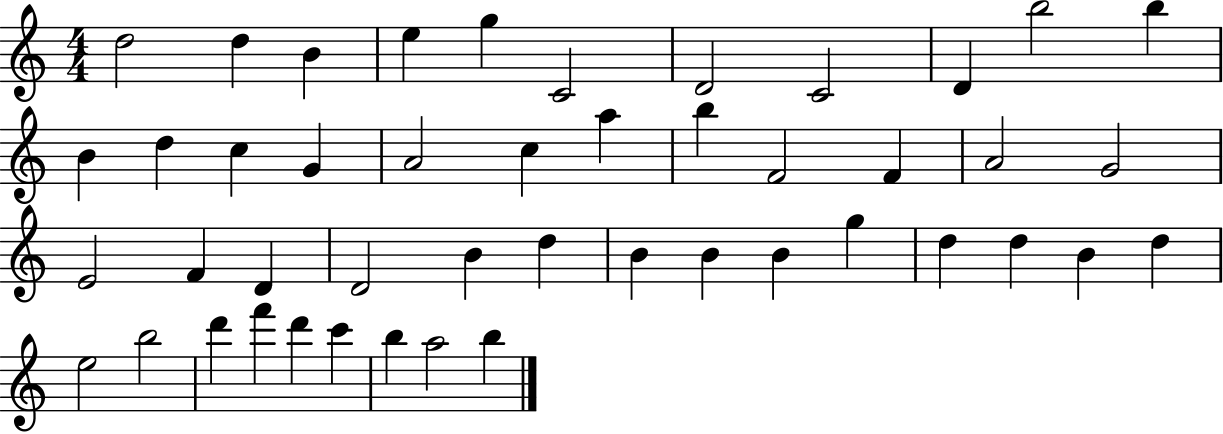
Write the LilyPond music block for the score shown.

{
  \clef treble
  \numericTimeSignature
  \time 4/4
  \key c \major
  d''2 d''4 b'4 | e''4 g''4 c'2 | d'2 c'2 | d'4 b''2 b''4 | \break b'4 d''4 c''4 g'4 | a'2 c''4 a''4 | b''4 f'2 f'4 | a'2 g'2 | \break e'2 f'4 d'4 | d'2 b'4 d''4 | b'4 b'4 b'4 g''4 | d''4 d''4 b'4 d''4 | \break e''2 b''2 | d'''4 f'''4 d'''4 c'''4 | b''4 a''2 b''4 | \bar "|."
}